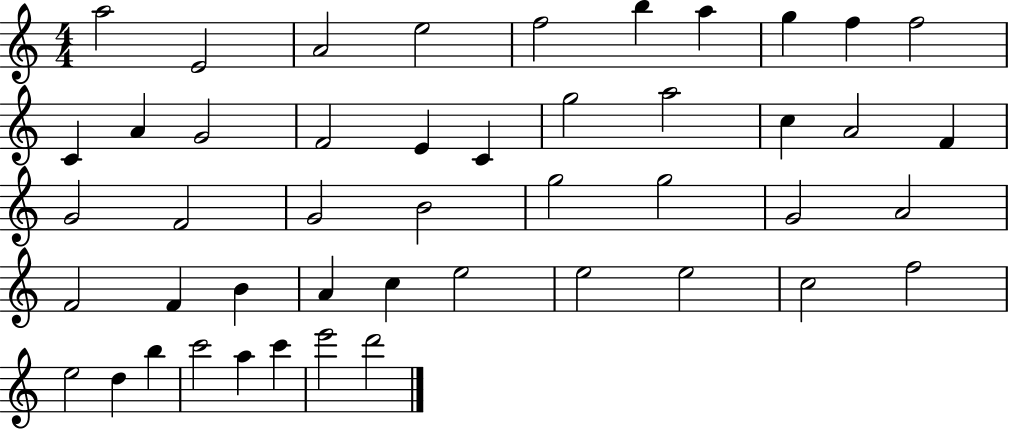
{
  \clef treble
  \numericTimeSignature
  \time 4/4
  \key c \major
  a''2 e'2 | a'2 e''2 | f''2 b''4 a''4 | g''4 f''4 f''2 | \break c'4 a'4 g'2 | f'2 e'4 c'4 | g''2 a''2 | c''4 a'2 f'4 | \break g'2 f'2 | g'2 b'2 | g''2 g''2 | g'2 a'2 | \break f'2 f'4 b'4 | a'4 c''4 e''2 | e''2 e''2 | c''2 f''2 | \break e''2 d''4 b''4 | c'''2 a''4 c'''4 | e'''2 d'''2 | \bar "|."
}